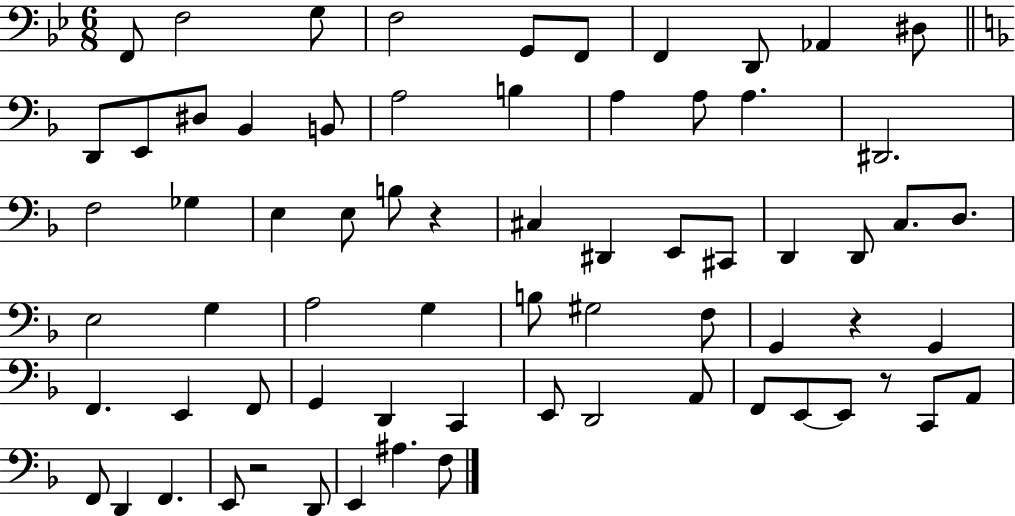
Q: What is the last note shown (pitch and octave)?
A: F3